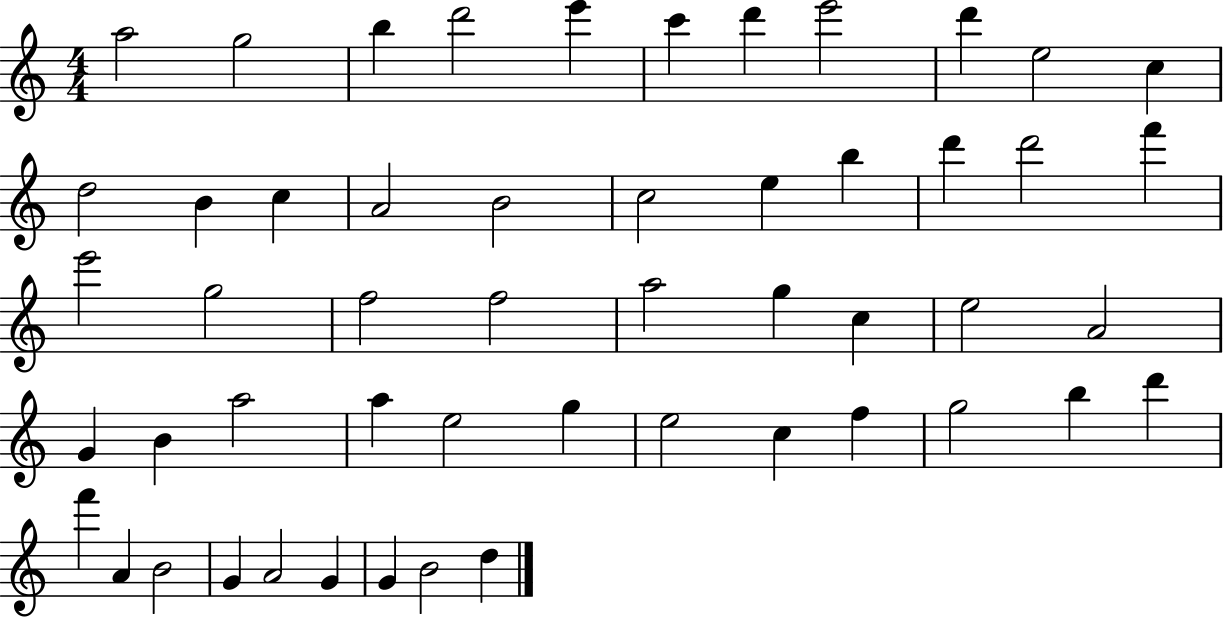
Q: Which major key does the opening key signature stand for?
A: C major